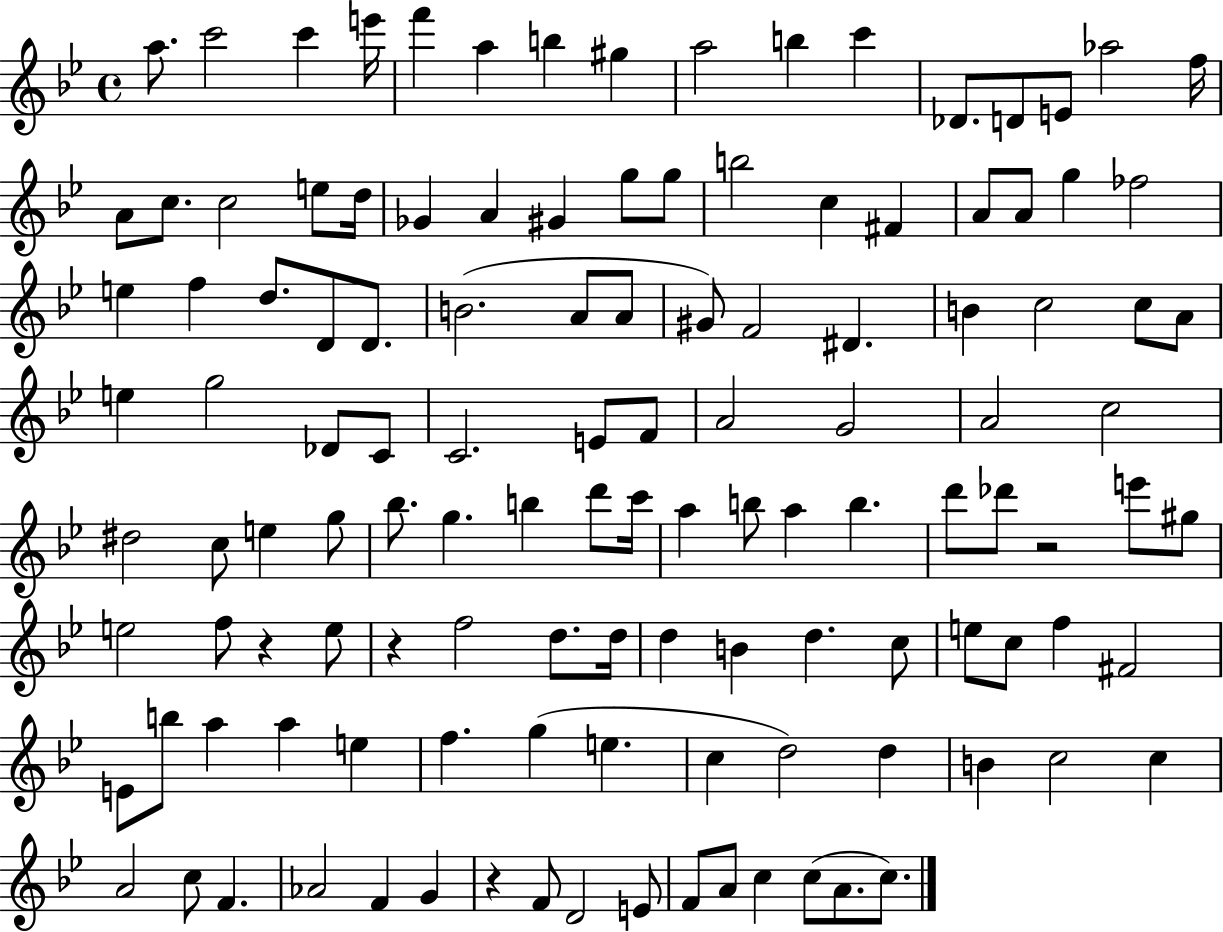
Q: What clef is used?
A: treble